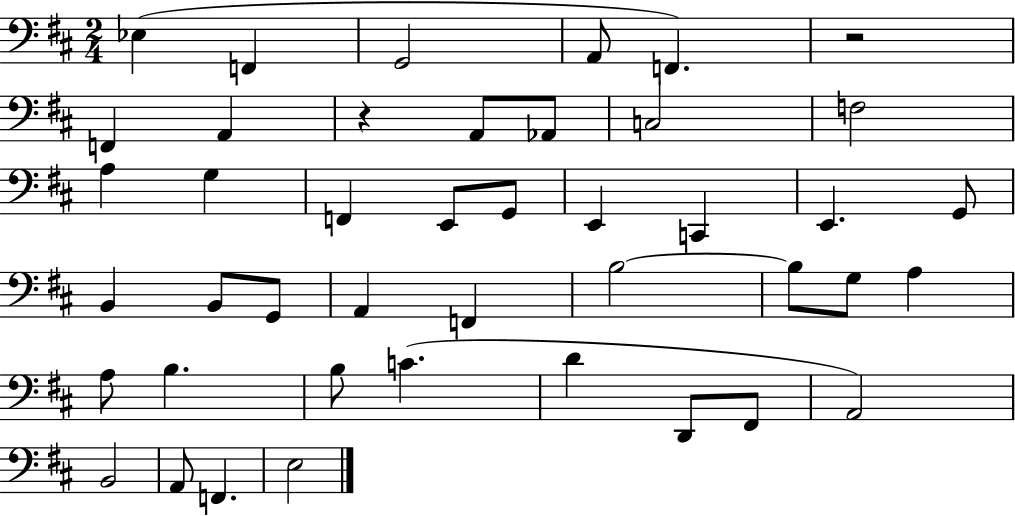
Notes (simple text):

Eb3/q F2/q G2/h A2/e F2/q. R/h F2/q A2/q R/q A2/e Ab2/e C3/h F3/h A3/q G3/q F2/q E2/e G2/e E2/q C2/q E2/q. G2/e B2/q B2/e G2/e A2/q F2/q B3/h B3/e G3/e A3/q A3/e B3/q. B3/e C4/q. D4/q D2/e F#2/e A2/h B2/h A2/e F2/q. E3/h